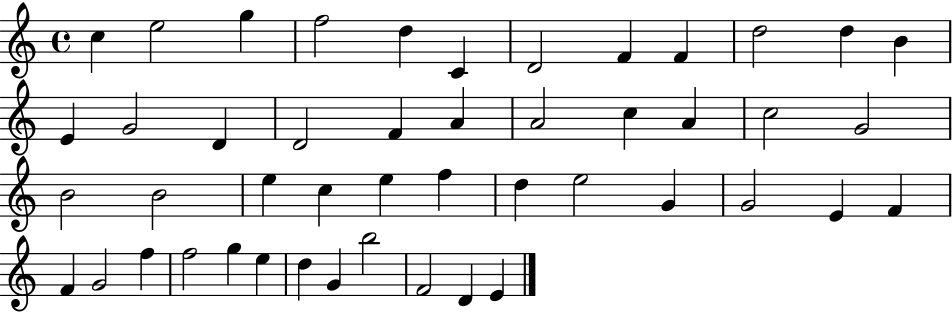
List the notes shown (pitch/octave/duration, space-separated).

C5/q E5/h G5/q F5/h D5/q C4/q D4/h F4/q F4/q D5/h D5/q B4/q E4/q G4/h D4/q D4/h F4/q A4/q A4/h C5/q A4/q C5/h G4/h B4/h B4/h E5/q C5/q E5/q F5/q D5/q E5/h G4/q G4/h E4/q F4/q F4/q G4/h F5/q F5/h G5/q E5/q D5/q G4/q B5/h F4/h D4/q E4/q